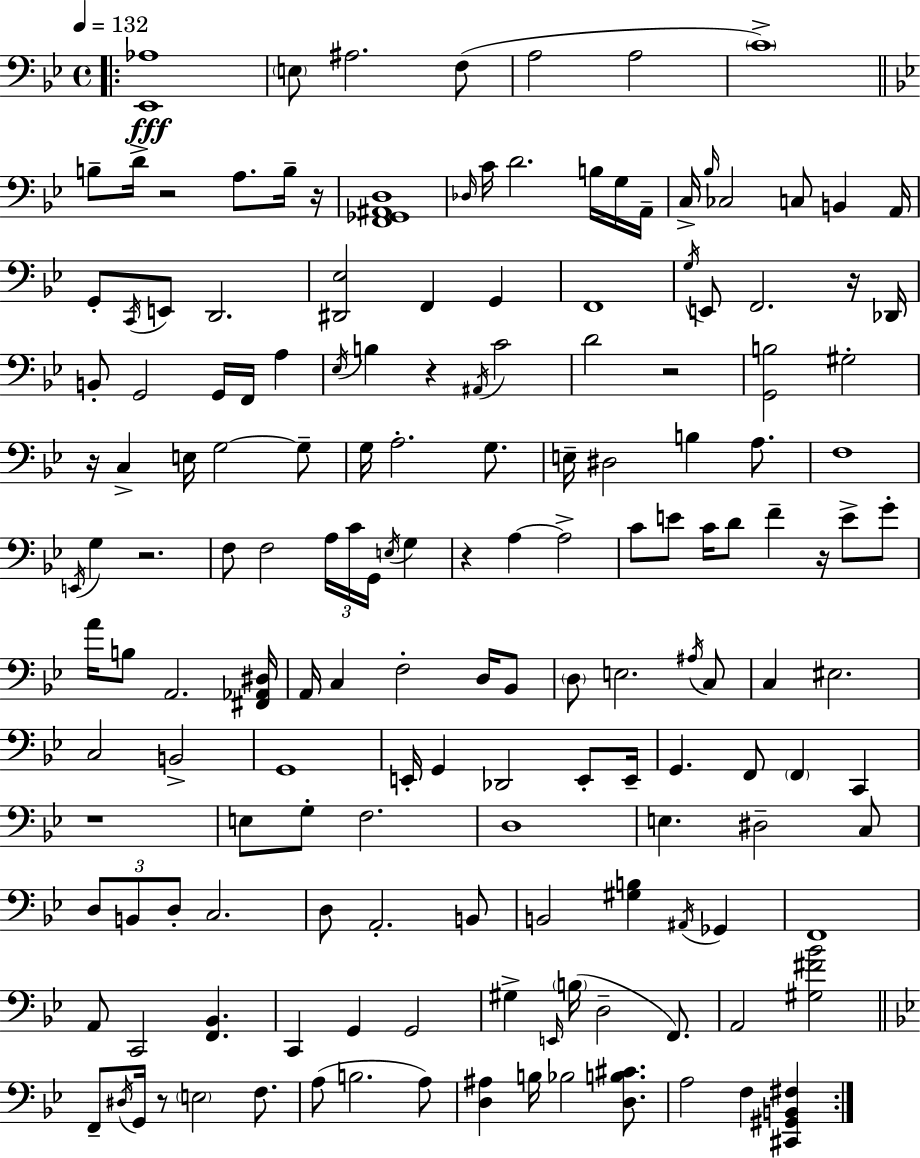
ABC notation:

X:1
T:
M:C
L:1/8
Q:1/4=132
K:Bb clef=bass
|: !fff![E,,_A,]8 | =E, ^A,6 (F, | A,4 A,4 | !accent!C8) ||
K:Gm clef=bass
!tenuto!=B, !accent!D/2 z4 A,3/2 !tenuto!=B,/2 z/2 | [F,,_G,,^A,,D,]8 | {_D,/2} C/2 =D6 =B,/2 G,/2 !tenuto!A,,/2 | !accent!C,/2 {B,/2} _C,4 =C, =B,,2 A,,/2 |
.G,, {/C,,/2} =E,, D,,6 | [^D,,E,]4 F,,2 G,,2 | F,,8 | {/G,/2} =E,, F,,6 z/2 _D,,/2 |
.=B,, G,,4 G,,/2 F,,/2 A,2 | {/E,/2} =B,2 z2 {/^A,,/2} C4 | D4 z4 | [G,,=B,]4 .^G,4 |
z/2 !accent!C,2 =E,/2 G,4- !tenuto!G, | G,/2 .A,6 G,3/2 | !tenuto!=E,/2 ^D,4 =B,2 A,3/2 | F,8 |
{/=E,,/2} G,2 z6 | F, F,4 (3A,/2 C/2 G,,/2 {/=E,/2} G,2 | z2 A,2- !accent!A,4 | C =E C/2 D !tenuto!F2 z/2 !accent!=E .G |
A/2 =B, A,,6 [^F,,_A,,^D,]/2 | A,,/2 C,2 .F,4 D,/2 B,, | D, =E,6 {/^A,/2} C, | C,2 ^E,6 |
C,4 !accent!=B,,4 | G,,8 | .=E,,/2 G,,2 _D,,4 .=E,, !tenuto!=E,,/2 | G,,3 F,, F,,2 C,,2 |
z8 | =E, .G, F,6 | D,8 | =E,3 !tenuto!^D,4 C, |
(3D, =B,, .D, C,6 | D, .A,,6 =B,, | =B,,4 [^G,=B,]2 {/^A,,/2} _G,,2 | F,,8 |
A,, C,,4 [F,,B,,]3 | C,,2 G,,2 G,,4 | !accent!^G,2 {=E,,/2} (=B,/2 !tenuto!D,4 F,,3/2) | A,,4 [^G,^FB]4 ||
K:Gm clef=bass
!tenuto!F,, {/^D,/2} G,,/2 z =E,4 F,3/2 | (A, =B,6 A,) | [D,^A,]2 =B,/2 _B,4 [D,=B,^C]3/2 | A,4 F,2 [^C,,^G,,=B,,^F,]2 :|